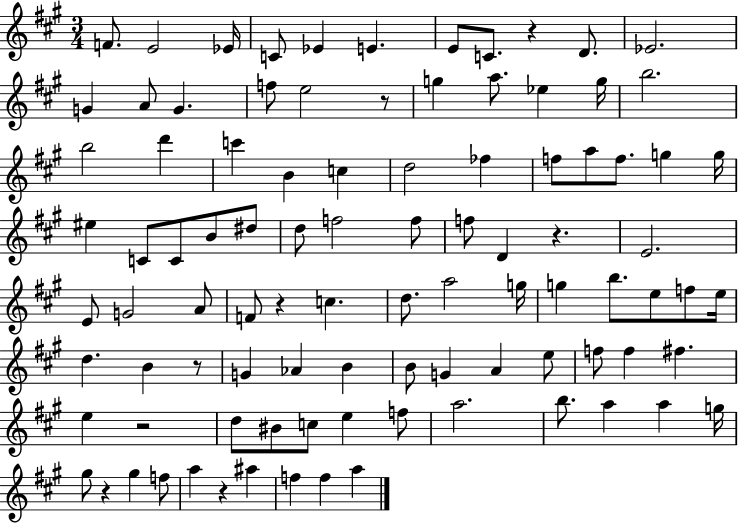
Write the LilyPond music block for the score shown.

{
  \clef treble
  \numericTimeSignature
  \time 3/4
  \key a \major
  f'8. e'2 ees'16 | c'8 ees'4 e'4. | e'8 c'8. r4 d'8. | ees'2. | \break g'4 a'8 g'4. | f''8 e''2 r8 | g''4 a''8. ees''4 g''16 | b''2. | \break b''2 d'''4 | c'''4 b'4 c''4 | d''2 fes''4 | f''8 a''8 f''8. g''4 g''16 | \break eis''4 c'8 c'8 b'8 dis''8 | d''8 f''2 f''8 | f''8 d'4 r4. | e'2. | \break e'8 g'2 a'8 | f'8 r4 c''4. | d''8. a''2 g''16 | g''4 b''8. e''8 f''8 e''16 | \break d''4. b'4 r8 | g'4 aes'4 b'4 | b'8 g'4 a'4 e''8 | f''8 f''4 fis''4. | \break e''4 r2 | d''8 bis'8 c''8 e''4 f''8 | a''2. | b''8. a''4 a''4 g''16 | \break gis''8 r4 gis''4 f''8 | a''4 r4 ais''4 | f''4 f''4 a''4 | \bar "|."
}